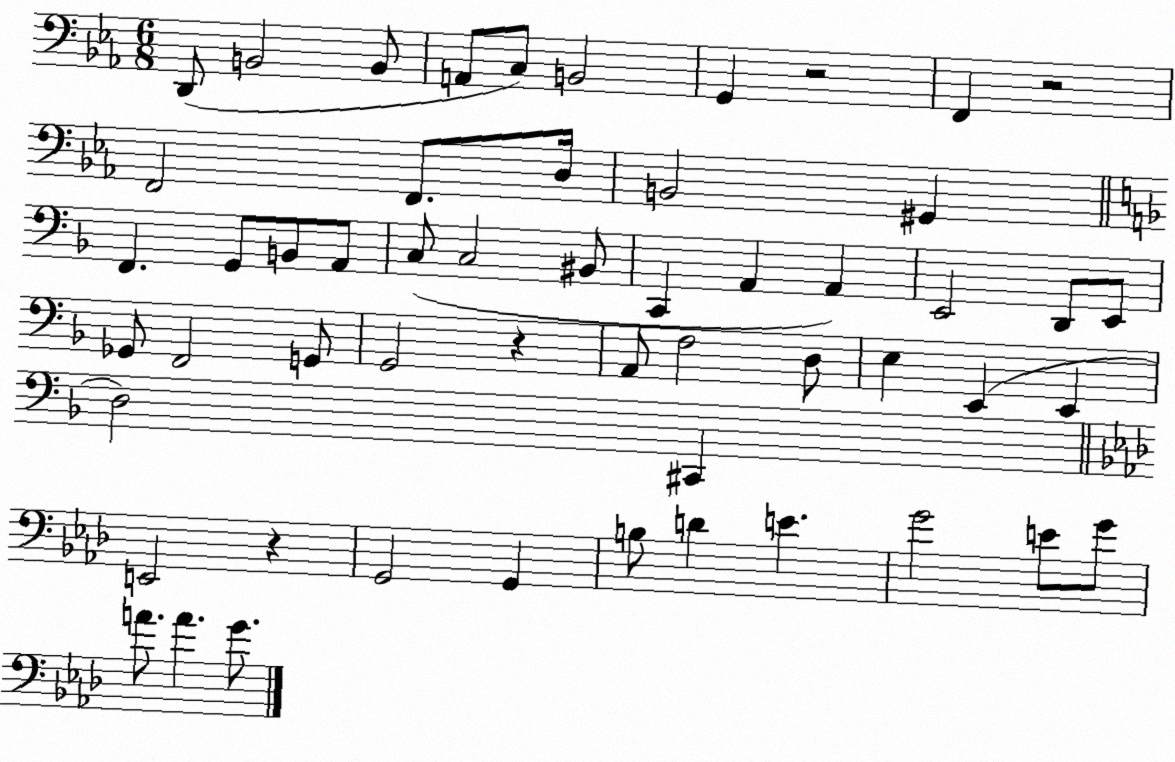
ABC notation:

X:1
T:
M:6/8
L:1/8
K:Eb clef=bass
(D,, =B,,4 =B,, | =A,, C,) =B,,4 | G,,2 z4 | F,,2 z4 |
F,,4 F,,3/2 D,/2 | =B,,4 ^G,,2 ||
K:Dm clef=bass
F,,3 G,, =B,, A,, | (C, C,4 ^B,, | C,,2 A,,2 A,,2) | E,,4 D,, E,, |
_G,, F,,4 =G,, | G,,4 z2 | A,, F,4 D, | E,2 (E,,2 E,,2 |
D,4) ^C,,2 ||
K:Fm clef=bass
=E,,4 z2 | G,,4 G,,2 | =B, =D2 =E3 | G4 =E G |
=A3/2 =A3 G3/2 |]